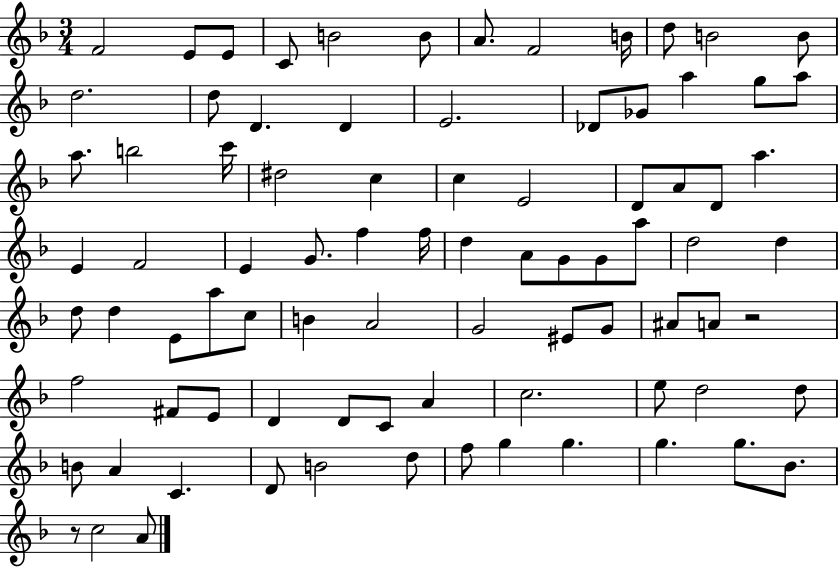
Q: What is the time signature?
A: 3/4